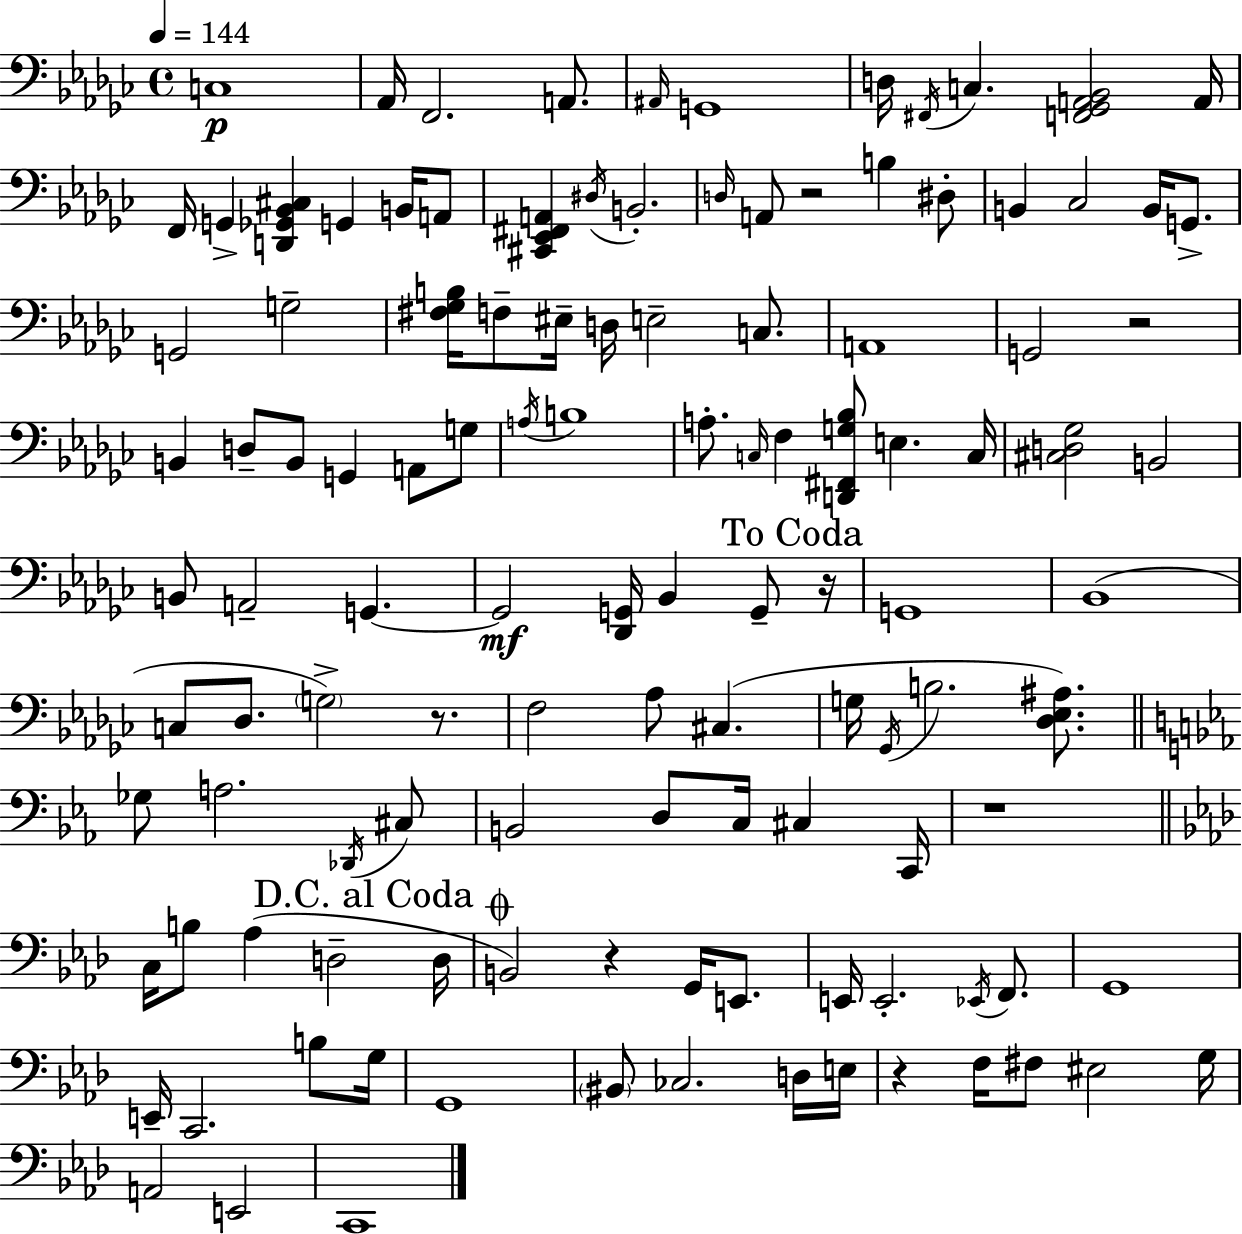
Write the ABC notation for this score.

X:1
T:
M:C
L:1/8
Q:1/4=144
K:Ebm clef=bass
!p!=C,8 | A,,/2 F,,6 =A,,3/2 | {^A,,/2} =G,,8 | =D,/2 {/^F,,/2} =C,3 [=F,,G,,=A,,B,,]4 =A,,/2 |
F,,/2 !accent!=G,,2 [=D,,_G,,B,,^C,]2 =G,,2 =B,,/2 =A,, | [^C,,E,,^F,,=A,,]2 {/^D,/2} .=B,,6 | {=D,/2} =A,, z4 =B,2 .^D, | =B,,2 C,4 =B,,/2 !accent!=G,,3/2 |
=G,,4 !tenuto!=G,4 | [^F,G,=B,]/2 !tenuto!=F, !tenuto!^E,/2 =D,/2 !tenuto!=E,4 =C,3/2 | =A,,8 | =G,,4 z4 |
=B,,2 !tenuto!=D, =B,, =G,,2 =A,, =G, | {/=A,/2} =B,8 | .=A,3/2 {=C,/2} F,2 [=D,,^F,,=G,B,] =E,3 =C,/2 | [^C,=D,G,]4 =B,,4 |
=B,, !tenuto!=A,,4 =G,,3- | !mf!=G,,4 [D,,=G,,]/2 B,,2 !tenuto!=G,, z/2 "^To Coda"| =G,,8 | (B,,8 |
=C, D,3/2 !accent!=G,4) z3/2 | F,4 A, (^C,3 | =G,/2 {/_G,,/2} =B,6 [D,E,^A,]3/2) ||
K:Eb clef=bass
_G, =A,6 {/_D,,/2} ^C, | =B,,4 D, C,/2 ^C,2 =C,,/2 | z8 ||
K:Fm clef=bass
C,/2 =B, (A,2 !tenuto!=D,4 =D,/2 "^D.C. al Coda"| !coda!=B,,4) z2 G,,/2 =E,,3/2 | =E,,/2 .=E,,6 {/_E,,/2} F,,3/2 | G,,8 |
!tenuto!=E,,/2 C,,6 =B, G,/2 | G,,8 | ^B,, _C,6 =D,/2 =E,/2 | z2 F,/2 ^F, ^E,4 G,/2 |
=A,,4 =E,,4 | C,,8 |]